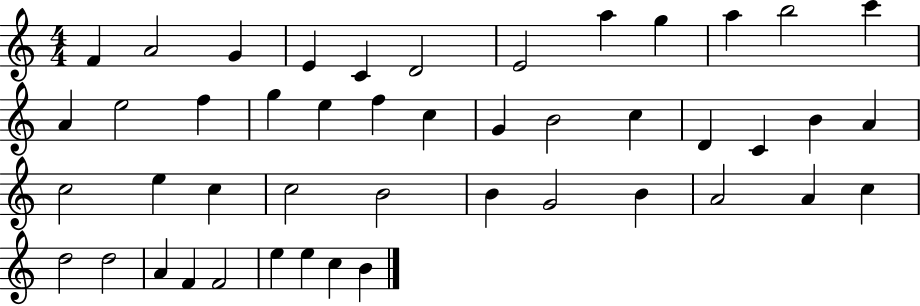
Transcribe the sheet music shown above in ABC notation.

X:1
T:
M:4/4
L:1/8
K:C
F2 A4 G2 | E2 C2 D4 | E4 a2 g2 | a2 b4 c'2 |
A2 e4 f2 | g2 e2 f2 c2 | G2 B4 c2 | D2 C2 B2 A2 |
c4 e2 c2 | c4 B4 | B2 G4 B2 | A4 A2 c2 |
d4 d4 | A2 F2 F4 | e2 e2 c2 B2 |]